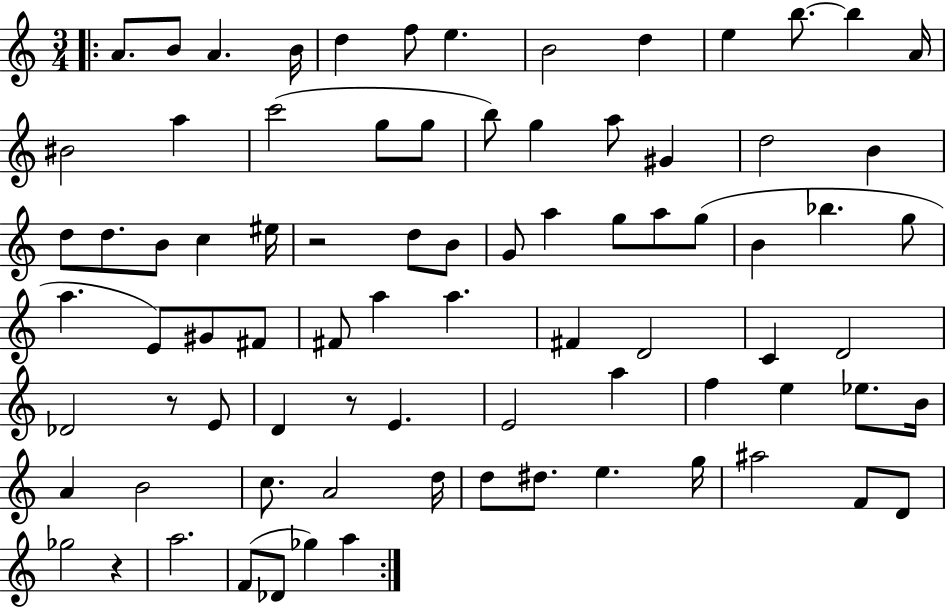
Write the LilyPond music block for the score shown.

{
  \clef treble
  \numericTimeSignature
  \time 3/4
  \key c \major
  \repeat volta 2 { \bar ".|:" a'8. b'8 a'4. b'16 | d''4 f''8 e''4. | b'2 d''4 | e''4 b''8.~ b''4 a'16 | \break bis'2 a''4 | c'''2( g''8 g''8 | b''8) g''4 a''8 gis'4 | d''2 b'4 | \break d''8 d''8. b'8 c''4 eis''16 | r2 d''8 b'8 | g'8 a''4 g''8 a''8 g''8( | b'4 bes''4. g''8 | \break a''4. e'8) gis'8 fis'8 | fis'8 a''4 a''4. | fis'4 d'2 | c'4 d'2 | \break des'2 r8 e'8 | d'4 r8 e'4. | e'2 a''4 | f''4 e''4 ees''8. b'16 | \break a'4 b'2 | c''8. a'2 d''16 | d''8 dis''8. e''4. g''16 | ais''2 f'8 d'8 | \break ges''2 r4 | a''2. | f'8( des'8 ges''4) a''4 | }
}